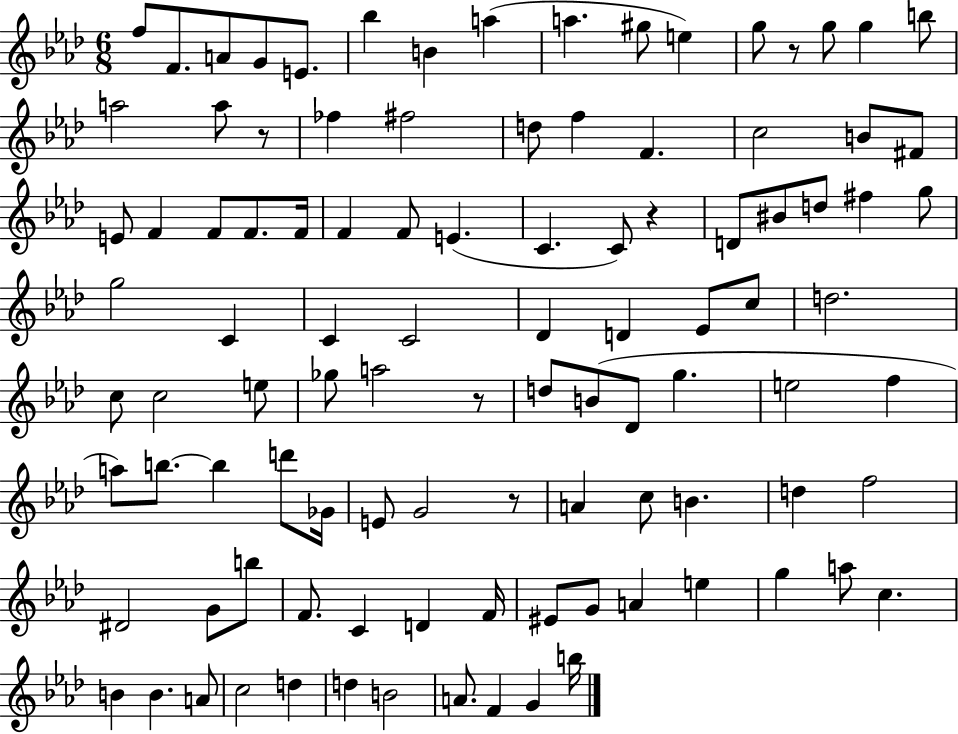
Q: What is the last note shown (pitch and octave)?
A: B5